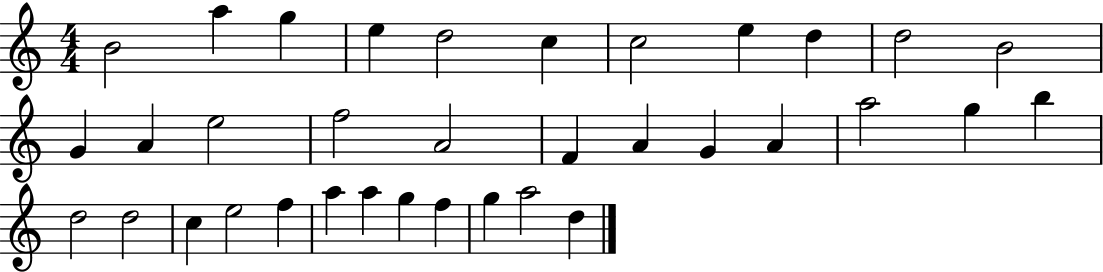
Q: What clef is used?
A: treble